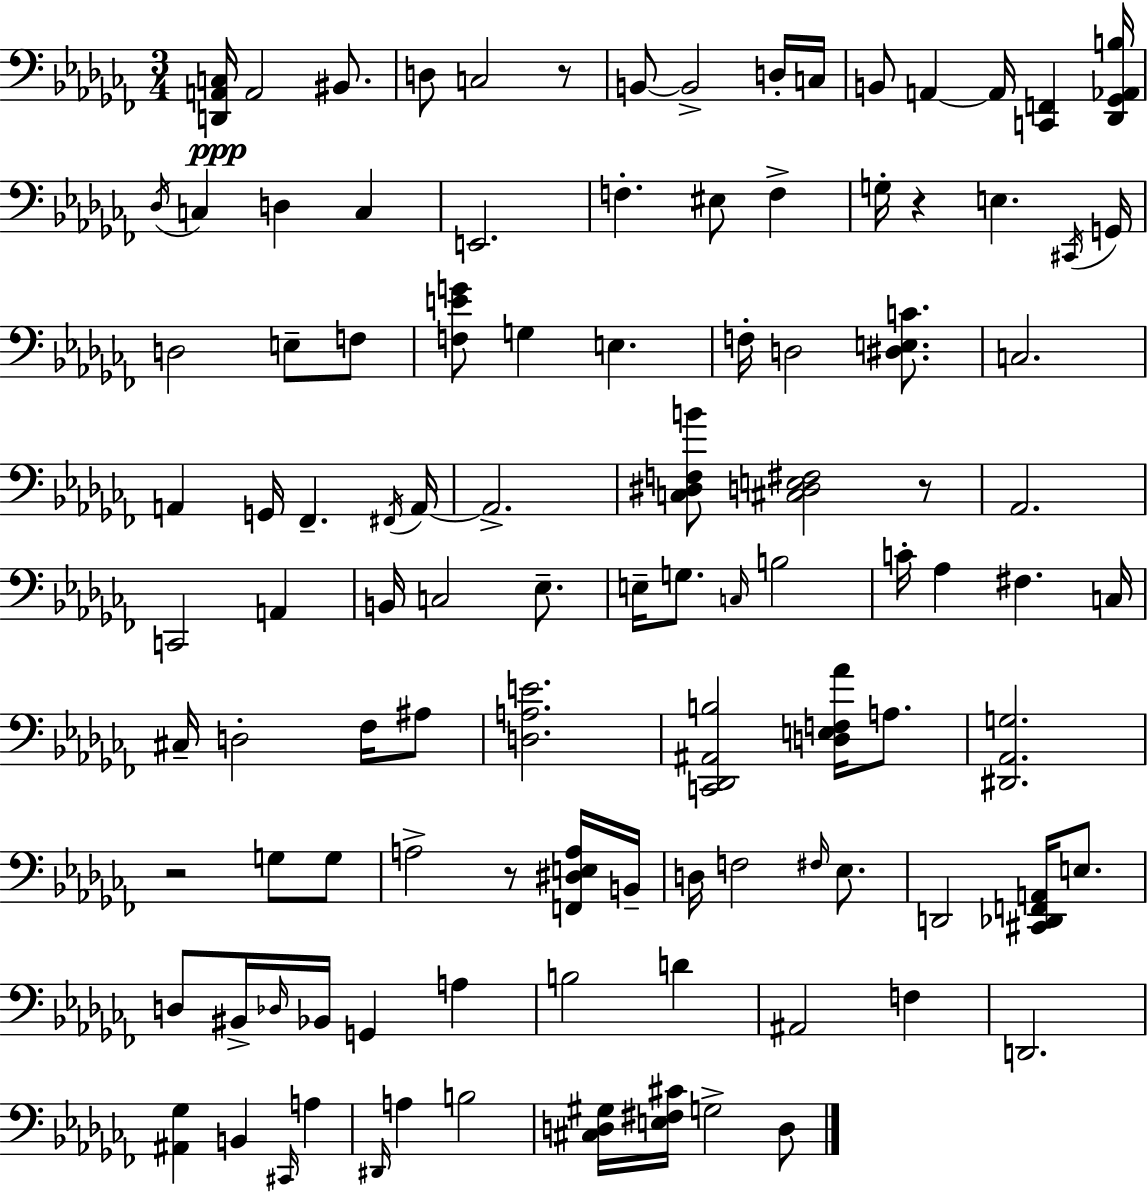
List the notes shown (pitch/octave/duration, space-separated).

[D2,A2,C3]/s A2/h B#2/e. D3/e C3/h R/e B2/e B2/h D3/s C3/s B2/e A2/q A2/s [C2,F2]/q [Db2,Gb2,Ab2,B3]/s {Db3/s} C3/q D3/q C3/q E2/h. F3/q. E#3/e F3/q G3/s R/q E3/q. {C#2/s} G2/s D3/h E3/e F3/e [F3,E4,G4]/e G3/q E3/q. F3/s D3/h [D#3,E3,C4]/e. C3/h. A2/q G2/s Fb2/q. {F#2/s} A2/s A2/h. [C3,D#3,F3,B4]/e [C#3,D3,E3,F#3]/h R/e Ab2/h. C2/h A2/q B2/s C3/h Eb3/e. E3/s G3/e. {C3/s} B3/h C4/s Ab3/q F#3/q. C3/s C#3/s D3/h Fb3/s A#3/e [D3,A3,E4]/h. [C2,Db2,A#2,B3]/h [D3,E3,F3,Ab4]/s A3/e. [D#2,Ab2,G3]/h. R/h G3/e G3/e A3/h R/e [F2,D#3,E3,A3]/s B2/s D3/s F3/h {F#3/s} Eb3/e. D2/h [C#2,Db2,F2,A2]/s E3/e. D3/e B#2/s {Db3/s} Bb2/s G2/q A3/q B3/h D4/q A#2/h F3/q D2/h. [A#2,Gb3]/q B2/q {C#2/s} A3/q {D#2/s} A3/q B3/h [C#3,D3,G#3]/s [E3,F#3,C#4]/s G3/h D3/e